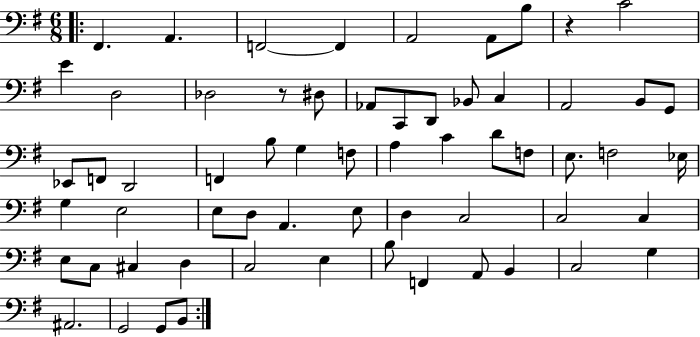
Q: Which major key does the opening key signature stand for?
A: G major